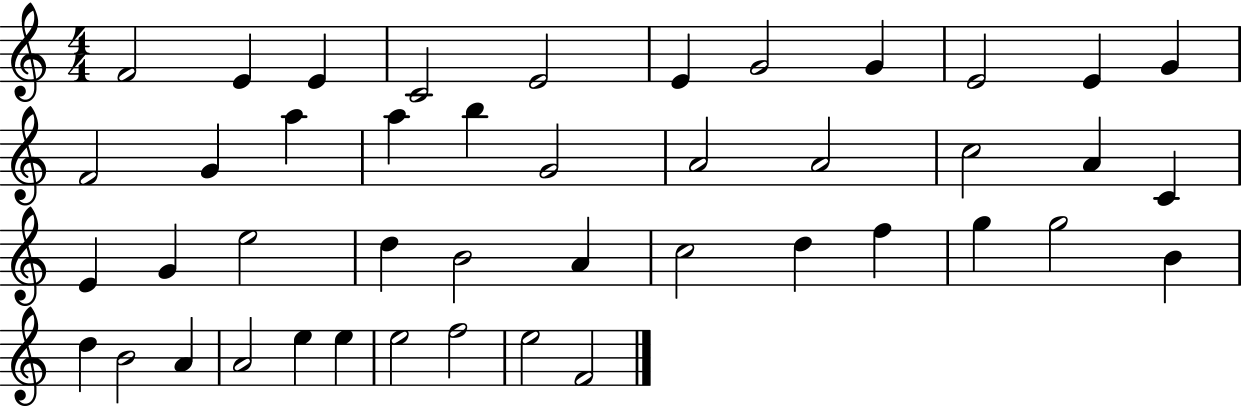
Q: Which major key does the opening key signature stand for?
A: C major